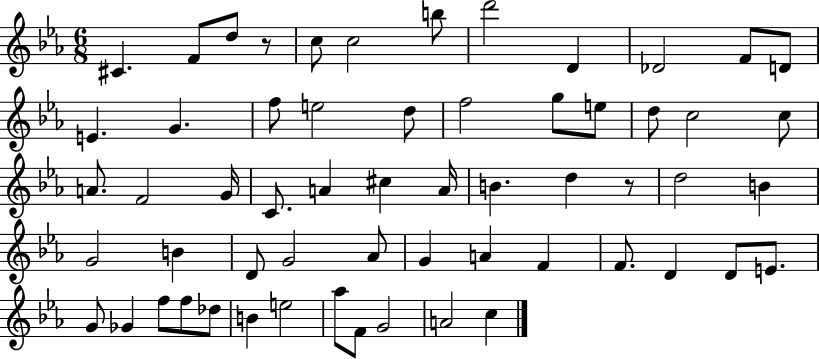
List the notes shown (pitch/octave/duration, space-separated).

C#4/q. F4/e D5/e R/e C5/e C5/h B5/e D6/h D4/q Db4/h F4/e D4/e E4/q. G4/q. F5/e E5/h D5/e F5/h G5/e E5/e D5/e C5/h C5/e A4/e. F4/h G4/s C4/e. A4/q C#5/q A4/s B4/q. D5/q R/e D5/h B4/q G4/h B4/q D4/e G4/h Ab4/e G4/q A4/q F4/q F4/e. D4/q D4/e E4/e. G4/e Gb4/q F5/e F5/e Db5/e B4/q E5/h Ab5/e F4/e G4/h A4/h C5/q